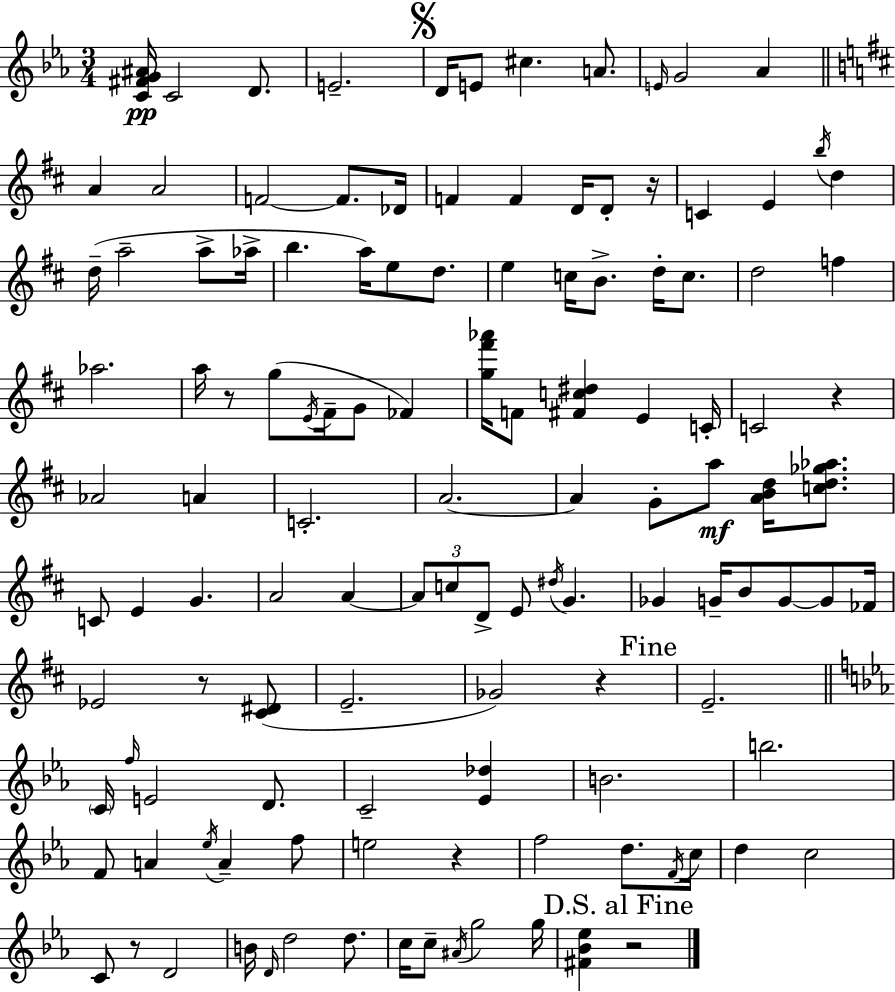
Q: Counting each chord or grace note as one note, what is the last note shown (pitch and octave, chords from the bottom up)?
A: [F#4,Bb4,Eb5]